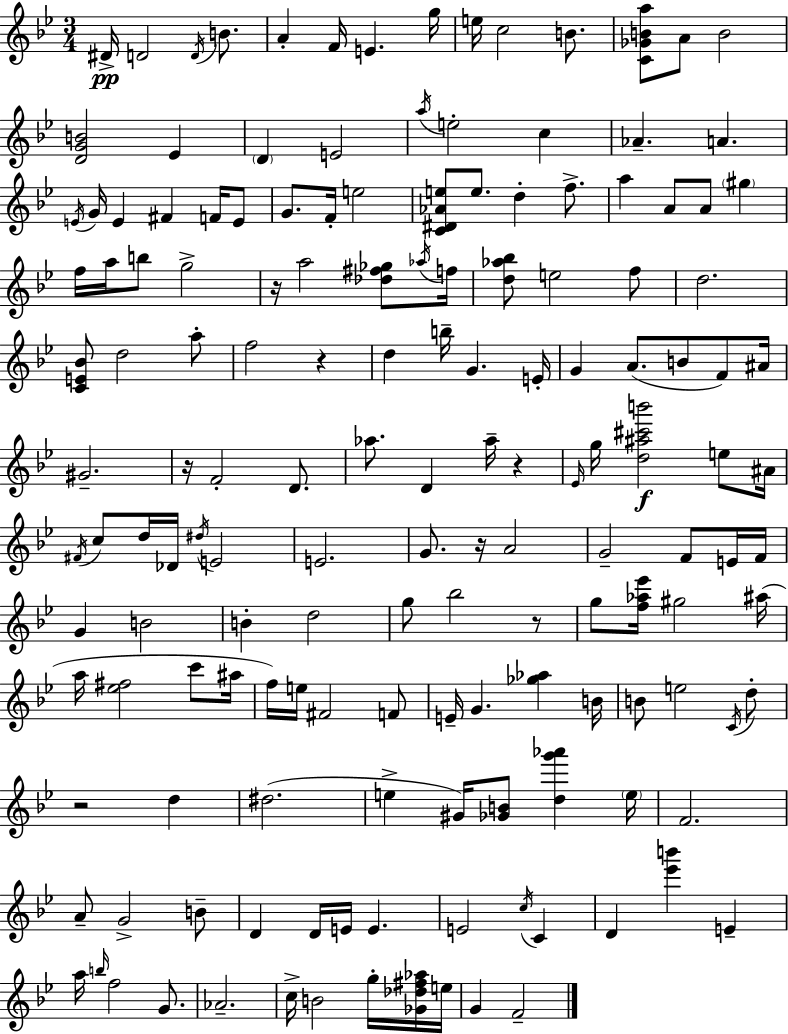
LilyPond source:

{
  \clef treble
  \numericTimeSignature
  \time 3/4
  \key g \minor
  dis'16->\pp d'2 \acciaccatura { d'16 } b'8. | a'4-. f'16 e'4. g''16 | e''16 c''2 b'8. | <c' ges' b' a''>8 a'8 b'2 | \break <d' g' b'>2 ees'4 | \parenthesize d'4 e'2 | \acciaccatura { a''16 } e''2-. c''4 | aes'4.-- a'4. | \break \acciaccatura { e'16 } g'16 e'4 fis'4 f'16 e'8 | g'8. f'16-. e''2 | <c' dis' aes' e''>8 e''8. d''4-. f''8.-> | a''4 a'8 a'8 \parenthesize gis''4 | \break f''16 a''16 b''8 g''2-> | r16 a''2 <des'' fis'' ges''>8 \acciaccatura { aes''16 } f''16 | <d'' aes'' bes''>8 e''2 f''8 | d''2. | \break <c' e' bes'>8 d''2 a''8-. | f''2 r4 | d''4 b''16-- g'4. e'16-. | g'4 a'8.( b'8 f'8) ais'16 | \break gis'2.-- | r16 f'2-. d'8. | aes''8. d'4 aes''16-- r4 | \grace { ees'16 } g''16 <d'' ais'' cis''' b'''>2\f e''8 ais'16 | \break \acciaccatura { fis'16 } c''8 d''16 des'16 \acciaccatura { dis''16 } e'2 | e'2. | g'8. r16 a'2 | g'2-- f'8 e'16 f'16 | \break g'4 b'2 | b'4-. d''2 | g''8 bes''2 r8 | g''8 <f'' aes'' ees'''>16 gis''2 ais''16( | \break a''16 <ees'' fis''>2 c'''8 ais''16 | f''16) e''16 fis'2 f'8 | e'16-- g'4. <ges'' aes''>4 b'16 | b'8 e''2 \acciaccatura { c'16 } d''8-. | \break r2 d''4 | dis''2.( | e''4-> gis'16) <ges' b'>8 <d'' g''' aes'''>4 \parenthesize e''16 | f'2. | \break a'8-- g'2-> b'8-- | d'4 d'16 e'16 e'4. | e'2 \acciaccatura { c''16 } c'4 | d'4 <ees''' b'''>4 e'4-- | \break a''16 \grace { b''16 } f''2 g'8. | aes'2.-- | c''16-> b'2 g''16-. <ges' des'' fis'' aes''>16 e''16 | g'4 f'2-- | \break \bar "|."
}